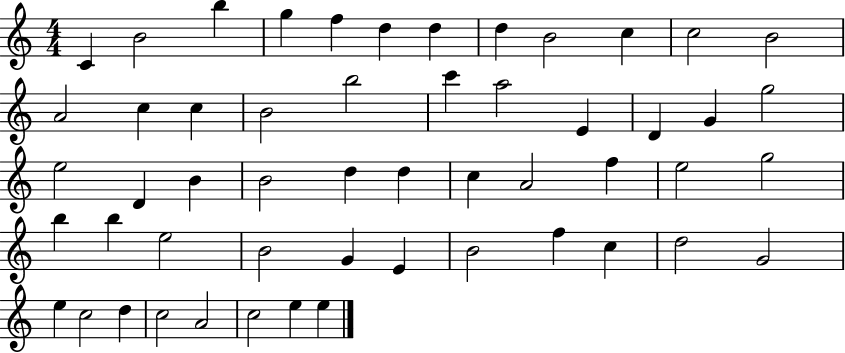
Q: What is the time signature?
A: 4/4